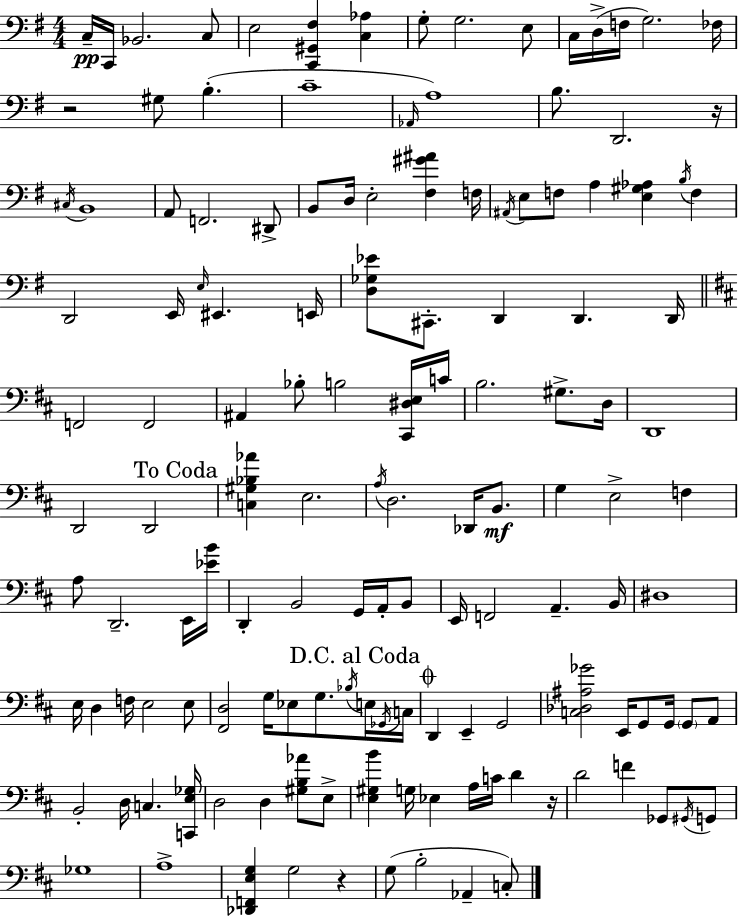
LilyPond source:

{
  \clef bass
  \numericTimeSignature
  \time 4/4
  \key e \minor
  c16--\pp c,16 bes,2. c8 | e2 <c, gis, fis>4 <c aes>4 | g8-. g2. e8 | c16 d16->( f16 g2.) fes16 | \break r2 gis8 b4.-.( | c'1-- | \grace { aes,16 } a1) | b8. d,2. r16 | \break \acciaccatura { cis16 } b,1 | a,8 f,2. dis,8-> | b,8 d16 e2-. <fis gis' ais'>4 f16 | \acciaccatura { ais,16 } e8 f8 a4 <e gis aes>4 \acciaccatura { b16 } f4 | \break d,2 e,16 \grace { e16 } eis,4. e,16 | <d ges ees'>8 cis,8.-. d,4 d,4. d,16 | \bar "||" \break \key d \major f,2 f,2 | ais,4 bes8-. b2 <cis, dis e>16 c'16 | b2. gis8.-> d16 | d,1 | \break d,2 d,2 | \once \override Score.RehearsalMark.break-visibility = #begin-of-line-invisible \once \override Score.RehearsalMark.self-alignment-X = #RIGHT \mark "To Coda" <c gis bes aes'>4 e2. | \acciaccatura { a16 } d2. des,16 b,8.\mf | g4 e2-> f4 | \break a8 d,2.-- e,16 <ees' b'>16 | d,4-. b,2 g,16 a,16-. b,8 | e,16 f,2 a,4.-- b,16 | dis1 | \break e16 d4 f16 e2 e8 | <fis, d>2 g16 ees8 g8. \acciaccatura { bes16 } e16 \acciaccatura { ges,16 } c16 | \once \override Score.RehearsalMark.break-visibility = #begin-of-line-invisible \once \override Score.RehearsalMark.self-alignment-X = #RIGHT \mark "D.C. al Coda" <>^\markup { \musicglyph "scripts.coda" } d,4 e,4-- g,2 | <c des ais ges'>2 e,16 g,8 g,16 \parenthesize g,8 a,8 | \break b,2-. d16 c4. <c, e ges>16 | d2 d4 <gis b aes'>8 e8-> | <e gis b'>4 g16 ees4 a16 c'16 d'4 r16 | d'2 f'4 ges,8 \acciaccatura { gis,16 } g,8 | \break ges1 | a1-> | <des, f, e g>4 g2 r4 | g8( b2-. aes,4-- c8-.) | \break \bar "|."
}